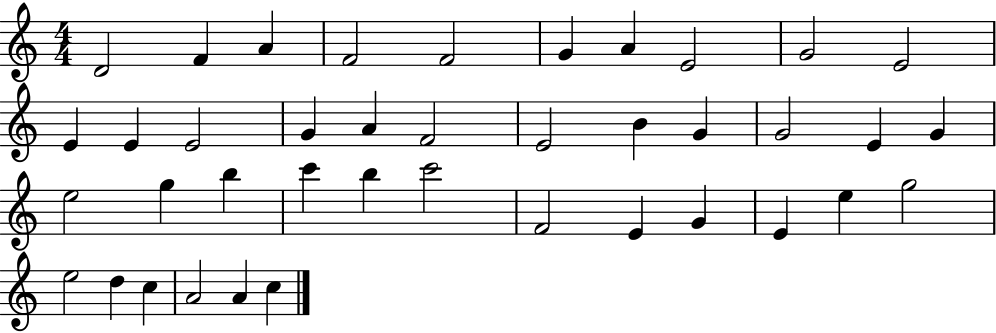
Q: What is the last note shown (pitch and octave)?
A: C5